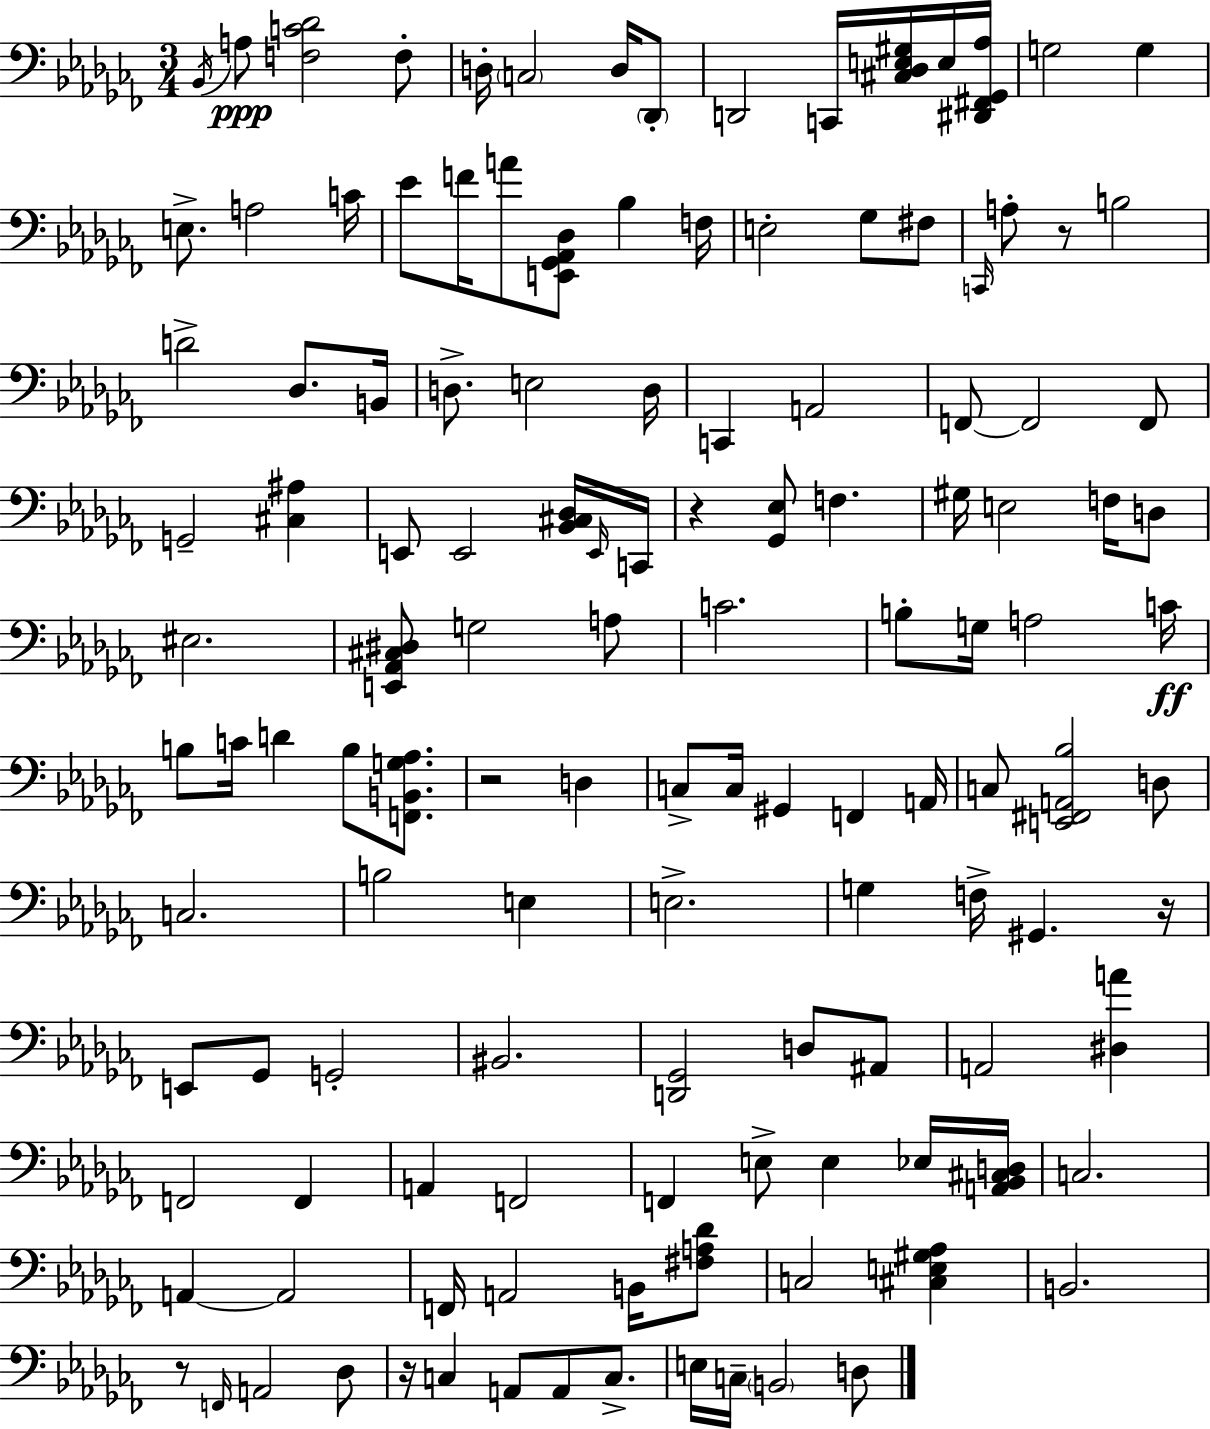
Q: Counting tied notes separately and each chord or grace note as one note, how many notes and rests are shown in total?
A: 129